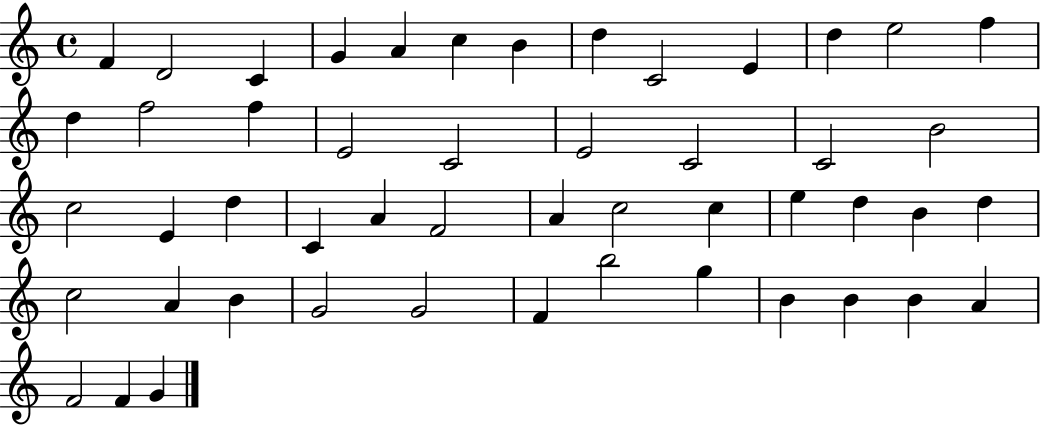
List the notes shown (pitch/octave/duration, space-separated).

F4/q D4/h C4/q G4/q A4/q C5/q B4/q D5/q C4/h E4/q D5/q E5/h F5/q D5/q F5/h F5/q E4/h C4/h E4/h C4/h C4/h B4/h C5/h E4/q D5/q C4/q A4/q F4/h A4/q C5/h C5/q E5/q D5/q B4/q D5/q C5/h A4/q B4/q G4/h G4/h F4/q B5/h G5/q B4/q B4/q B4/q A4/q F4/h F4/q G4/q